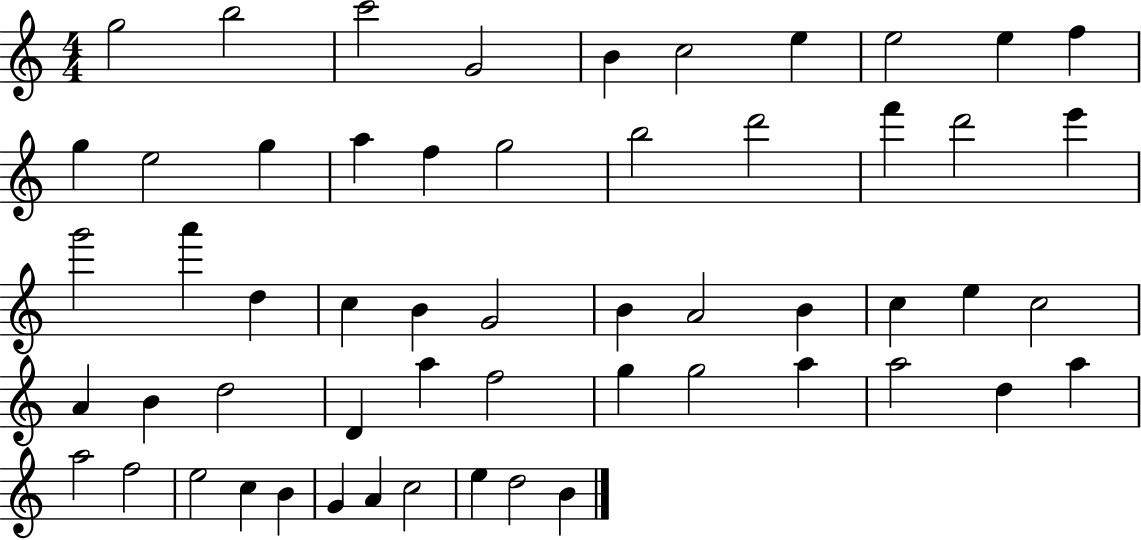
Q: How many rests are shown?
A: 0